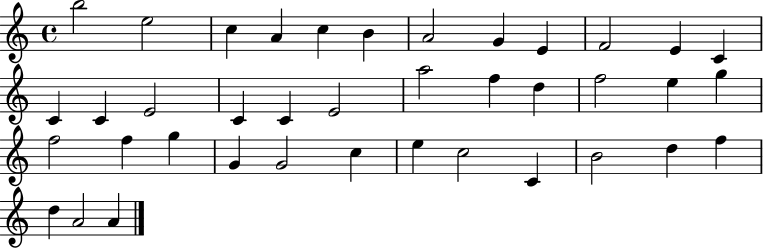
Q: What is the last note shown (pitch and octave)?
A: A4